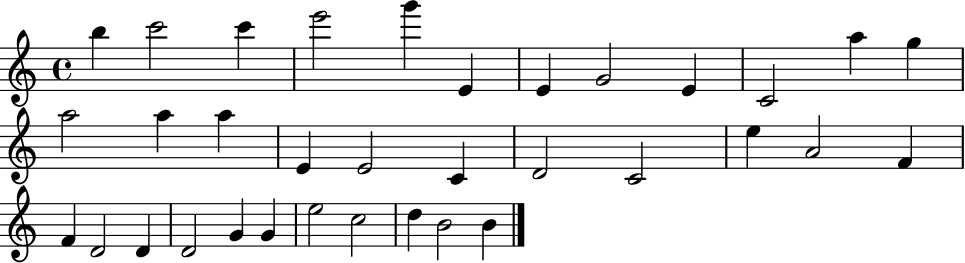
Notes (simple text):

B5/q C6/h C6/q E6/h G6/q E4/q E4/q G4/h E4/q C4/h A5/q G5/q A5/h A5/q A5/q E4/q E4/h C4/q D4/h C4/h E5/q A4/h F4/q F4/q D4/h D4/q D4/h G4/q G4/q E5/h C5/h D5/q B4/h B4/q